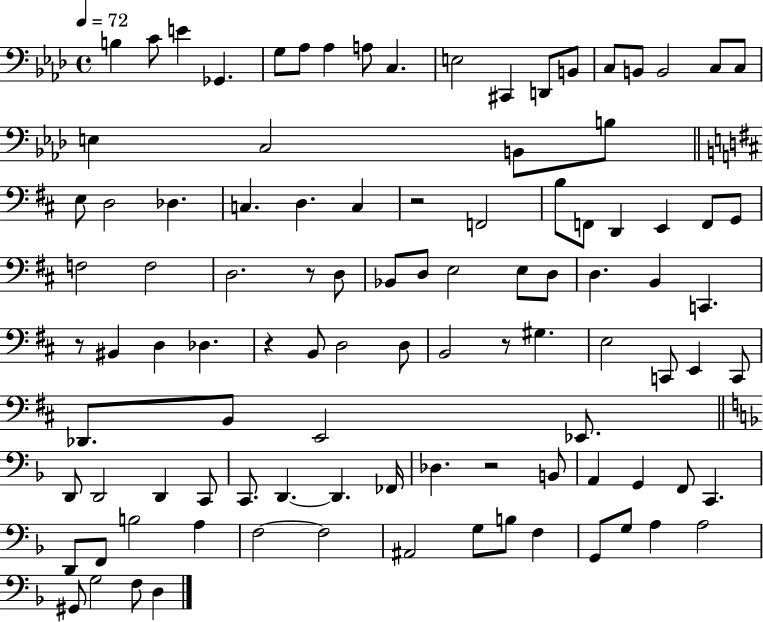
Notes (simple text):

B3/q C4/e E4/q Gb2/q. G3/e Ab3/e Ab3/q A3/e C3/q. E3/h C#2/q D2/e B2/e C3/e B2/e B2/h C3/e C3/e E3/q C3/h B2/e B3/e E3/e D3/h Db3/q. C3/q. D3/q. C3/q R/h F2/h B3/e F2/e D2/q E2/q F2/e G2/e F3/h F3/h D3/h. R/e D3/e Bb2/e D3/e E3/h E3/e D3/e D3/q. B2/q C2/q. R/e B#2/q D3/q Db3/q. R/q B2/e D3/h D3/e B2/h R/e G#3/q. E3/h C2/e E2/q C2/e Db2/e. B2/e E2/h Eb2/e. D2/e D2/h D2/q C2/e C2/e. D2/q. D2/q. Fb2/s Db3/q. R/h B2/e A2/q G2/q F2/e C2/q. D2/e F2/e B3/h A3/q F3/h F3/h A#2/h G3/e B3/e F3/q G2/e G3/e A3/q A3/h G#2/e G3/h F3/e D3/q